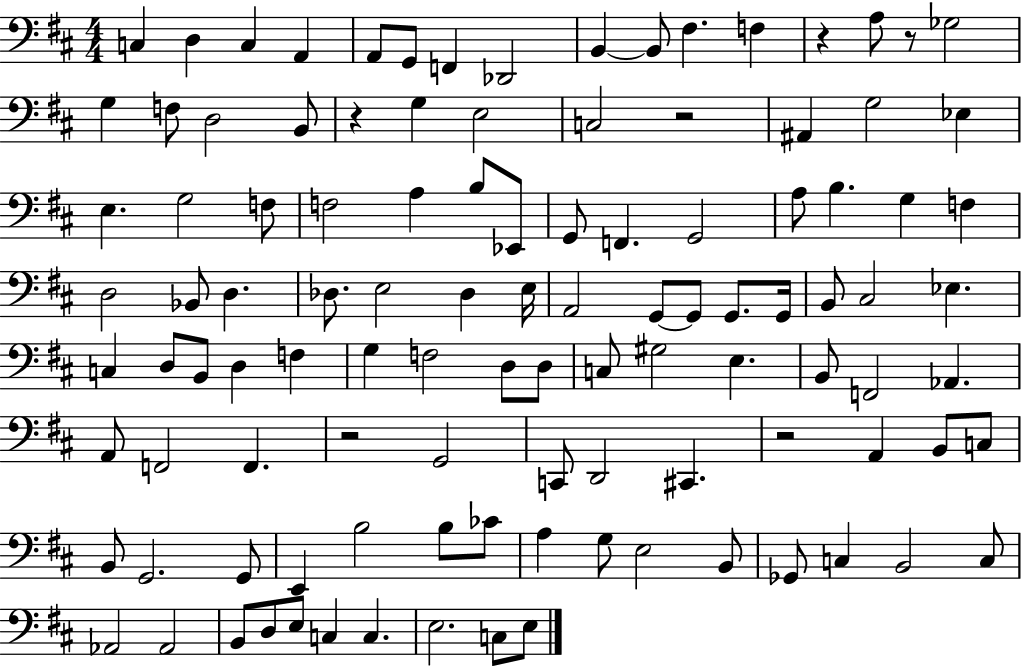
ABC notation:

X:1
T:
M:4/4
L:1/8
K:D clef=bass
=C,2 D,2 =C,2 A,,2 | A,, G,, =F,,2 _D,,4 | B,,2- B,, F,3 =F,2 | z2 A, z _G,4 |
G,2 =F, D,4 B,, | z2 G,2 E,4 | =C,4 z4 | ^A,,2 G,4 _E,2 |
E,3 G,4 =F, | =F,4 A,2 B, _E,, | G,, =F,,3 G,,4 | A, B,3 G,2 =F,2 |
D,4 _B,, D,3 | _D,3/2 E,4 _D,2 E,/2 | A,,4 G,,- G,, G,,3/2 G,,/2 | B,, C,4 _E,3 |
=C,2 D, B,, D,2 =F,2 | G,2 =F,4 D, D, | =C, ^G,4 E,3 | B,, =F,,4 _A,,3 |
A,, =F,,4 =F,,3 | z4 G,,4 | =C,, D,,4 ^C,,3 | z4 A,,2 B,, =C, |
B,, G,,6 G,, | E,,2 B,4 B, _C | A,2 G, E,4 B,, | _G,, =C,2 B,,4 =C, |
_A,,4 _A,,4 | B,, D, E, =C,2 =C,3 | E,6 =C, E, |]